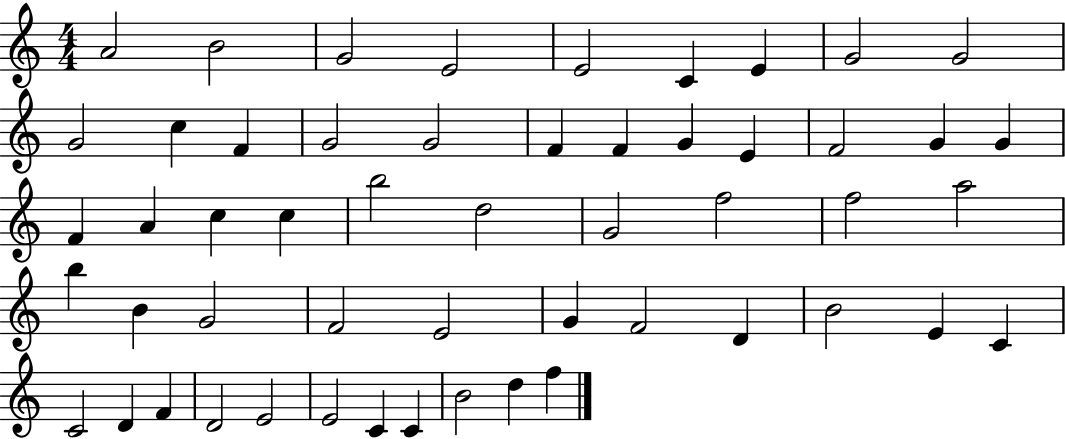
A4/h B4/h G4/h E4/h E4/h C4/q E4/q G4/h G4/h G4/h C5/q F4/q G4/h G4/h F4/q F4/q G4/q E4/q F4/h G4/q G4/q F4/q A4/q C5/q C5/q B5/h D5/h G4/h F5/h F5/h A5/h B5/q B4/q G4/h F4/h E4/h G4/q F4/h D4/q B4/h E4/q C4/q C4/h D4/q F4/q D4/h E4/h E4/h C4/q C4/q B4/h D5/q F5/q